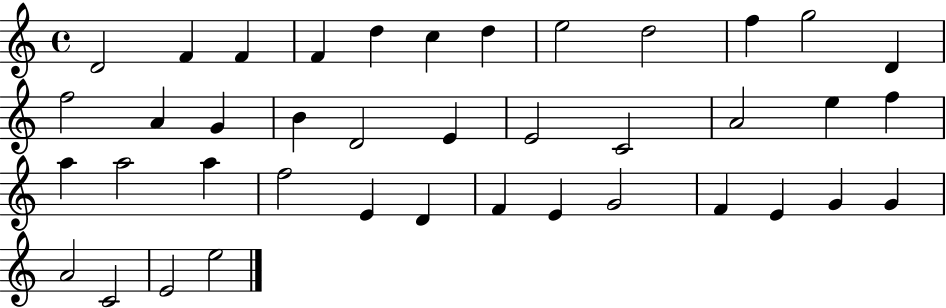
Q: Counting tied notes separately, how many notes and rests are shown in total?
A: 40